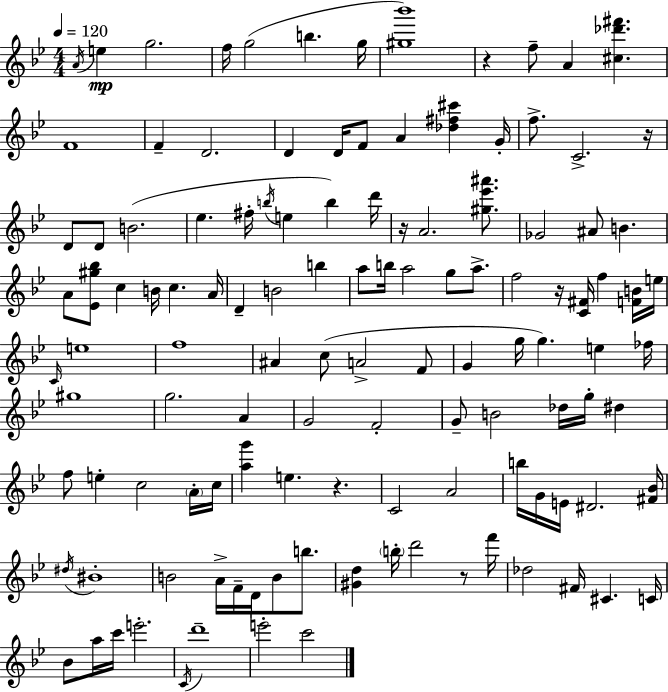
{
  \clef treble
  \numericTimeSignature
  \time 4/4
  \key bes \major
  \tempo 4 = 120
  \acciaccatura { a'16 }\mp e''4 g''2. | f''16 g''2( b''4. g''16 | <gis'' bes'''>1) | r4 f''8-- a'4 <cis'' des''' fis'''>4. | \break f'1 | f'4-- d'2. | d'4 d'16 f'8 a'4 <des'' fis'' cis'''>4 g'16-. | f''8.-> c'2.-> r16 | \break d'8 d'8 b'2.( | ees''4. fis''16-. \acciaccatura { b''16 } e''4 b''4) d'''16 | r16 a'2. <gis'' ees''' ais'''>8. | ges'2 ais'8 b'4. | \break a'8 <ees' gis'' bes''>8 c''4 b'16 c''4. a'16 | d'4-- b'2 b''4 | a''8 b''16 a''2 g''8 a''8.-> | f''2 r16 <c' fis'>16 f''4 <f' b'>16 e''16 | \break \grace { c'16 } e''1 | f''1 | ais'4 c''8( a'2-> f'8 | g'4 g''16 g''4.) e''4 fes''16 | \break gis''1 | g''2. a'4 | g'2 f'2-. | g'8-- b'2 des''16 g''16-. dis''4 | \break f''8 e''4-. c''2 \parenthesize a'16-. c''16 | <a'' g'''>4 e''4. r4. | c'2 a'2 | b''16 g'16 e'16 dis'2. <fis' bes'>16 | \break \acciaccatura { dis''16 } bis'1-. | b'2 a'16-> f'16-- d'16 b'8 b''8. | <gis' d''>4 \parenthesize b''16-. d'''2 r8 f'''16 | des''2 fis'16 cis'4. c'16 | \break bes'8 a''16 c'''16 e'''2.-. | \acciaccatura { c'16 } d'''1-- | e'''2-. c'''2 | \bar "|."
}